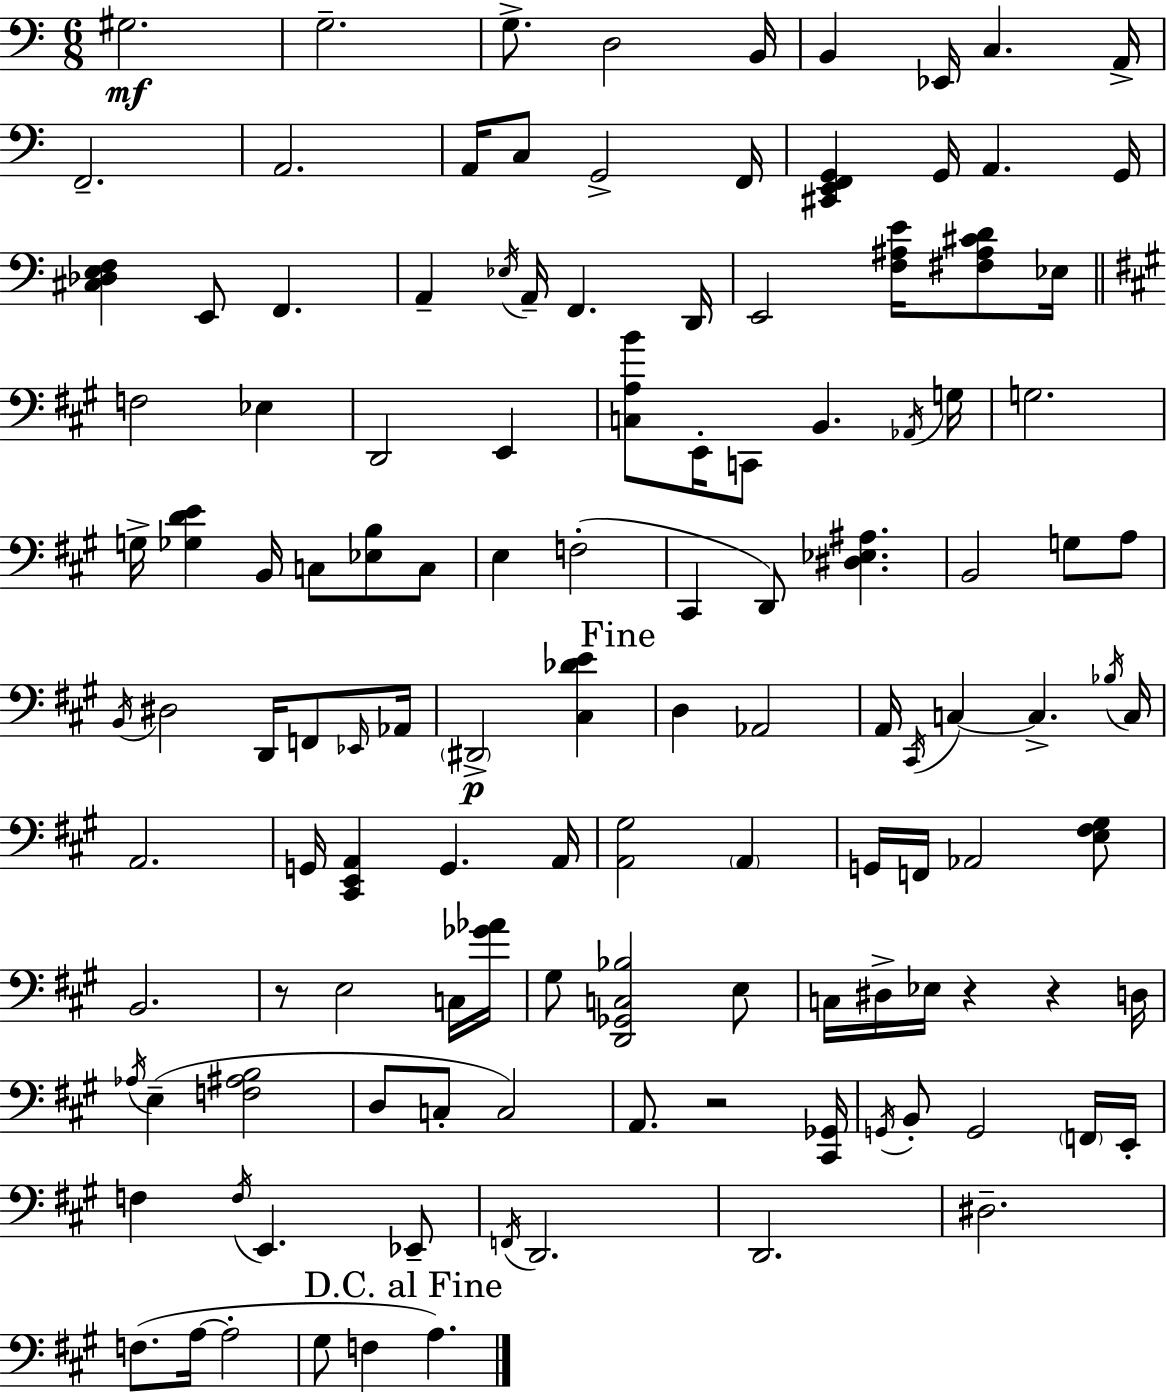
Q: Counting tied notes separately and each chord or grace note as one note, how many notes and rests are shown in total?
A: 125